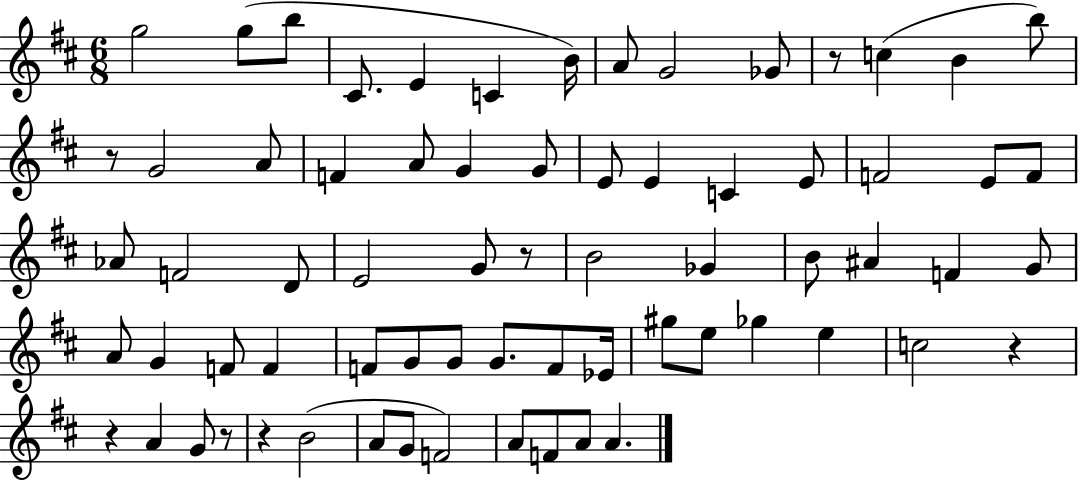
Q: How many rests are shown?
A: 7